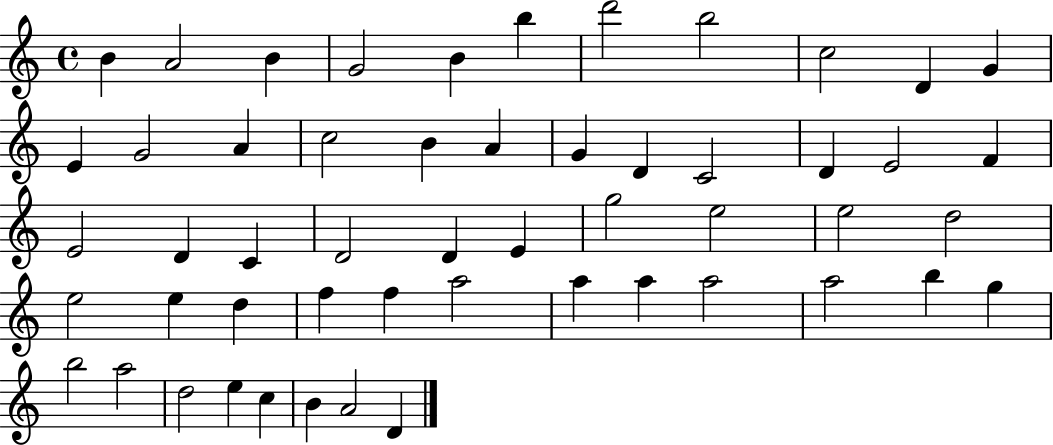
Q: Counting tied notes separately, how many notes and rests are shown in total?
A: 53